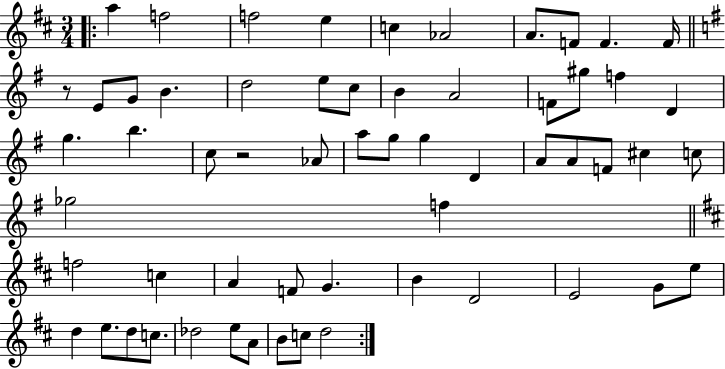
A5/q F5/h F5/h E5/q C5/q Ab4/h A4/e. F4/e F4/q. F4/s R/e E4/e G4/e B4/q. D5/h E5/e C5/e B4/q A4/h F4/e G#5/e F5/q D4/q G5/q. B5/q. C5/e R/h Ab4/e A5/e G5/e G5/q D4/q A4/e A4/e F4/e C#5/q C5/e Gb5/h F5/q F5/h C5/q A4/q F4/e G4/q. B4/q D4/h E4/h G4/e E5/e D5/q E5/e. D5/e C5/e. Db5/h E5/e A4/e B4/e C5/e D5/h